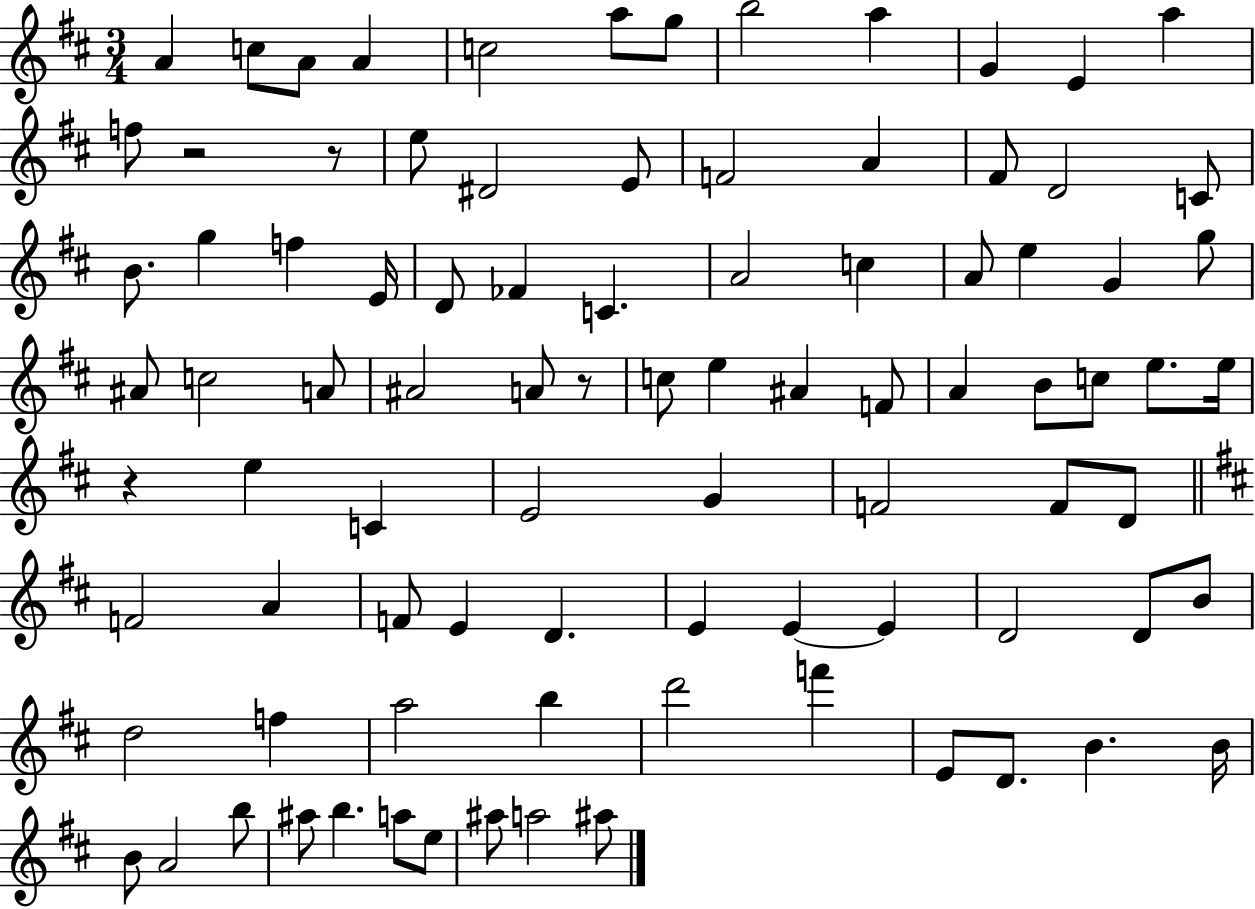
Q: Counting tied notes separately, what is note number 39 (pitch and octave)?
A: A4